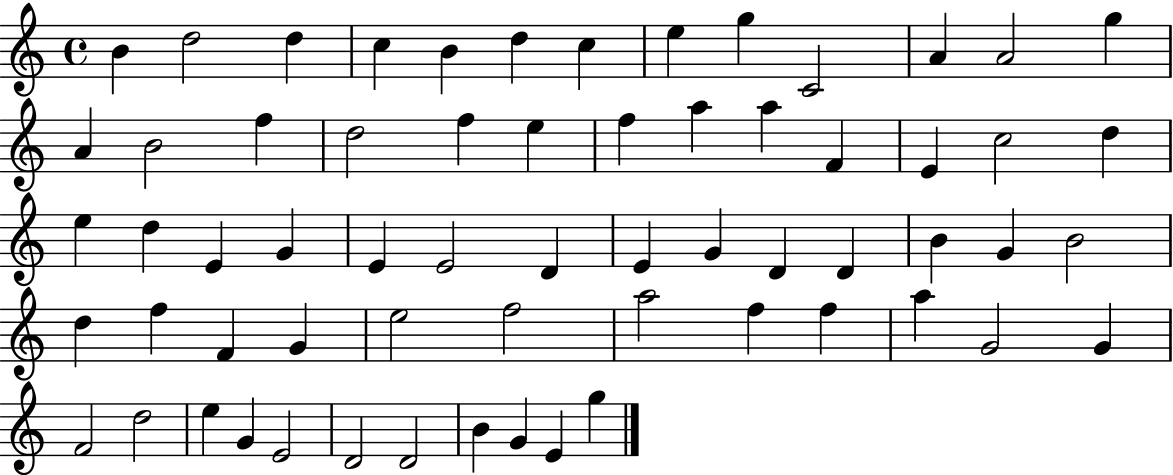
B4/q D5/h D5/q C5/q B4/q D5/q C5/q E5/q G5/q C4/h A4/q A4/h G5/q A4/q B4/h F5/q D5/h F5/q E5/q F5/q A5/q A5/q F4/q E4/q C5/h D5/q E5/q D5/q E4/q G4/q E4/q E4/h D4/q E4/q G4/q D4/q D4/q B4/q G4/q B4/h D5/q F5/q F4/q G4/q E5/h F5/h A5/h F5/q F5/q A5/q G4/h G4/q F4/h D5/h E5/q G4/q E4/h D4/h D4/h B4/q G4/q E4/q G5/q